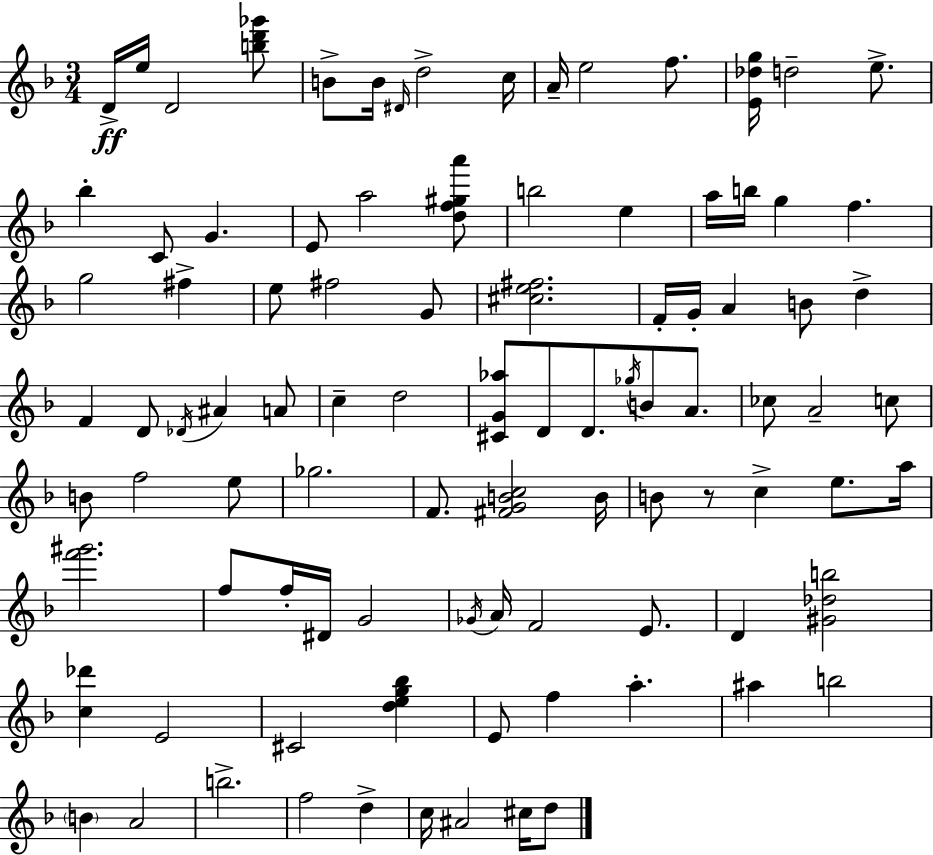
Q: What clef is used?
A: treble